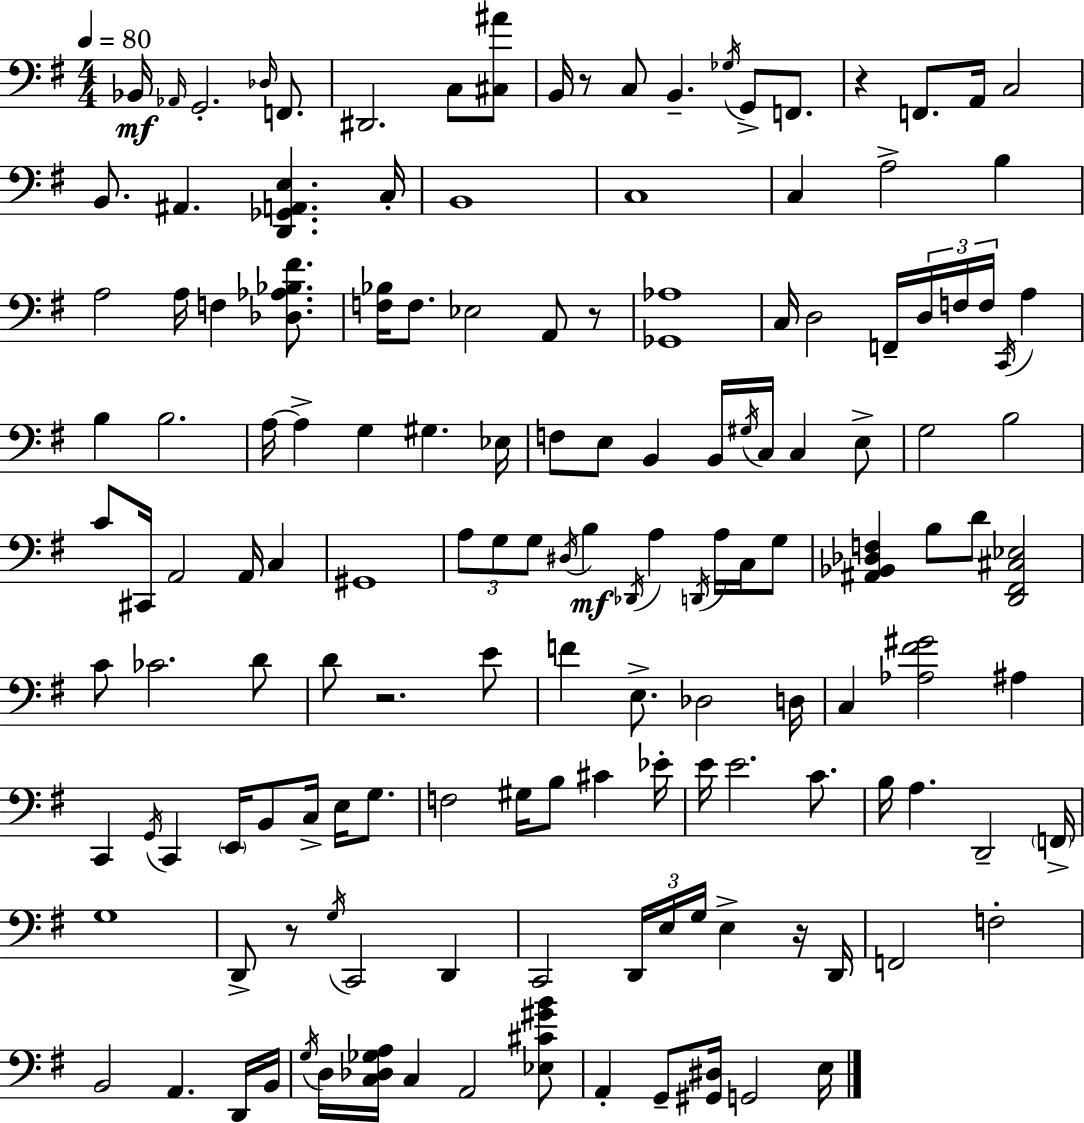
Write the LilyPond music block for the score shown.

{
  \clef bass
  \numericTimeSignature
  \time 4/4
  \key g \major
  \tempo 4 = 80
  bes,16\mf \grace { aes,16 } g,2.-. \grace { des16 } f,8. | dis,2. c8 <cis ais'>8 | b,16 r8 c8 b,4.-- \acciaccatura { ges16 } g,8-> f,8. | r4 f,8. a,16 c2 | \break b,8. ais,4. <d, ges, a, e>4. c16-. | b,1 | c1 | c4 a2-> b4 | \break a2 a16 f4 <des aes bes fis'>8. | <f bes>16 f8. ees2 a,8 r8 | <ges, aes>1 | c16 d2 f,16-- \tuplet 3/2 { d16 f16 f16 } \acciaccatura { c,16 } a4 | \break b4 b2. | a16~ a4-> g4 gis4. ees16 | f8 e8 b,4 b,16 \acciaccatura { gis16 } c16 c4 e8-> | g2 b2 | \break c'8 cis,16 a,2 a,16 c4 | gis,1 | \tuplet 3/2 { a8 g8 g8 } \acciaccatura { dis16 } b4\mf \acciaccatura { des,16 } a4 \acciaccatura { d,16 } a16 c16 g8 | <ais, bes, des f>4 b8 d'8 <d, fis, cis ees>2 | \break c'8 ces'2. d'8 | d'8 r2. e'8 | f'4 e8.-> des2 d16 | c4 <aes fis' gis'>2 ais4 | \break c,4 \acciaccatura { g,16 } c,4 \parenthesize e,16 b,8 c16-> e16 g8. | f2 gis16 b8 cis'4 ees'16-. | e'16 e'2. c'8. | b16 a4. d,2-- \parenthesize f,16-> | \break g1 | d,8-> r8 \acciaccatura { g16 } c,2 d,4 | c,2 \tuplet 3/2 { d,16 e16 g16 } e4-> r16 d,16 | f,2 f2-. | \break b,2 a,4. d,16 b,16 | \acciaccatura { g16 } d16 <c des ges a>16 c4 a,2 <ees cis' gis' b'>8 | a,4-. g,8-- <gis, dis>16 g,2 e16 | \bar "|."
}